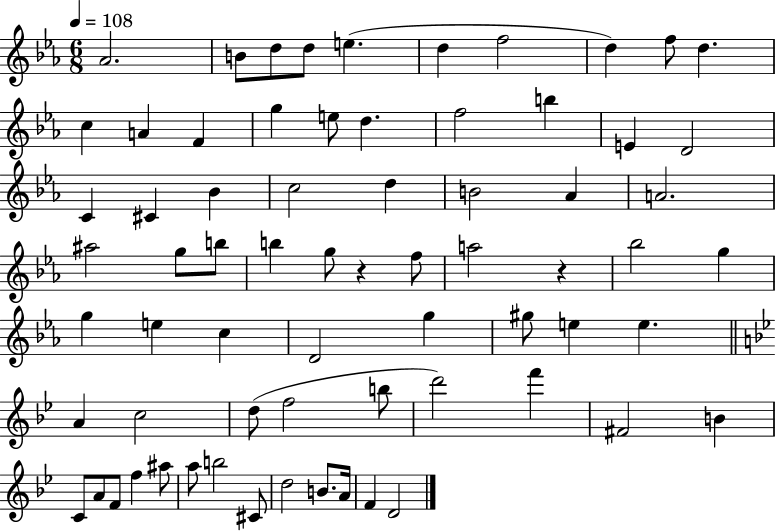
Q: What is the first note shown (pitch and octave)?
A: Ab4